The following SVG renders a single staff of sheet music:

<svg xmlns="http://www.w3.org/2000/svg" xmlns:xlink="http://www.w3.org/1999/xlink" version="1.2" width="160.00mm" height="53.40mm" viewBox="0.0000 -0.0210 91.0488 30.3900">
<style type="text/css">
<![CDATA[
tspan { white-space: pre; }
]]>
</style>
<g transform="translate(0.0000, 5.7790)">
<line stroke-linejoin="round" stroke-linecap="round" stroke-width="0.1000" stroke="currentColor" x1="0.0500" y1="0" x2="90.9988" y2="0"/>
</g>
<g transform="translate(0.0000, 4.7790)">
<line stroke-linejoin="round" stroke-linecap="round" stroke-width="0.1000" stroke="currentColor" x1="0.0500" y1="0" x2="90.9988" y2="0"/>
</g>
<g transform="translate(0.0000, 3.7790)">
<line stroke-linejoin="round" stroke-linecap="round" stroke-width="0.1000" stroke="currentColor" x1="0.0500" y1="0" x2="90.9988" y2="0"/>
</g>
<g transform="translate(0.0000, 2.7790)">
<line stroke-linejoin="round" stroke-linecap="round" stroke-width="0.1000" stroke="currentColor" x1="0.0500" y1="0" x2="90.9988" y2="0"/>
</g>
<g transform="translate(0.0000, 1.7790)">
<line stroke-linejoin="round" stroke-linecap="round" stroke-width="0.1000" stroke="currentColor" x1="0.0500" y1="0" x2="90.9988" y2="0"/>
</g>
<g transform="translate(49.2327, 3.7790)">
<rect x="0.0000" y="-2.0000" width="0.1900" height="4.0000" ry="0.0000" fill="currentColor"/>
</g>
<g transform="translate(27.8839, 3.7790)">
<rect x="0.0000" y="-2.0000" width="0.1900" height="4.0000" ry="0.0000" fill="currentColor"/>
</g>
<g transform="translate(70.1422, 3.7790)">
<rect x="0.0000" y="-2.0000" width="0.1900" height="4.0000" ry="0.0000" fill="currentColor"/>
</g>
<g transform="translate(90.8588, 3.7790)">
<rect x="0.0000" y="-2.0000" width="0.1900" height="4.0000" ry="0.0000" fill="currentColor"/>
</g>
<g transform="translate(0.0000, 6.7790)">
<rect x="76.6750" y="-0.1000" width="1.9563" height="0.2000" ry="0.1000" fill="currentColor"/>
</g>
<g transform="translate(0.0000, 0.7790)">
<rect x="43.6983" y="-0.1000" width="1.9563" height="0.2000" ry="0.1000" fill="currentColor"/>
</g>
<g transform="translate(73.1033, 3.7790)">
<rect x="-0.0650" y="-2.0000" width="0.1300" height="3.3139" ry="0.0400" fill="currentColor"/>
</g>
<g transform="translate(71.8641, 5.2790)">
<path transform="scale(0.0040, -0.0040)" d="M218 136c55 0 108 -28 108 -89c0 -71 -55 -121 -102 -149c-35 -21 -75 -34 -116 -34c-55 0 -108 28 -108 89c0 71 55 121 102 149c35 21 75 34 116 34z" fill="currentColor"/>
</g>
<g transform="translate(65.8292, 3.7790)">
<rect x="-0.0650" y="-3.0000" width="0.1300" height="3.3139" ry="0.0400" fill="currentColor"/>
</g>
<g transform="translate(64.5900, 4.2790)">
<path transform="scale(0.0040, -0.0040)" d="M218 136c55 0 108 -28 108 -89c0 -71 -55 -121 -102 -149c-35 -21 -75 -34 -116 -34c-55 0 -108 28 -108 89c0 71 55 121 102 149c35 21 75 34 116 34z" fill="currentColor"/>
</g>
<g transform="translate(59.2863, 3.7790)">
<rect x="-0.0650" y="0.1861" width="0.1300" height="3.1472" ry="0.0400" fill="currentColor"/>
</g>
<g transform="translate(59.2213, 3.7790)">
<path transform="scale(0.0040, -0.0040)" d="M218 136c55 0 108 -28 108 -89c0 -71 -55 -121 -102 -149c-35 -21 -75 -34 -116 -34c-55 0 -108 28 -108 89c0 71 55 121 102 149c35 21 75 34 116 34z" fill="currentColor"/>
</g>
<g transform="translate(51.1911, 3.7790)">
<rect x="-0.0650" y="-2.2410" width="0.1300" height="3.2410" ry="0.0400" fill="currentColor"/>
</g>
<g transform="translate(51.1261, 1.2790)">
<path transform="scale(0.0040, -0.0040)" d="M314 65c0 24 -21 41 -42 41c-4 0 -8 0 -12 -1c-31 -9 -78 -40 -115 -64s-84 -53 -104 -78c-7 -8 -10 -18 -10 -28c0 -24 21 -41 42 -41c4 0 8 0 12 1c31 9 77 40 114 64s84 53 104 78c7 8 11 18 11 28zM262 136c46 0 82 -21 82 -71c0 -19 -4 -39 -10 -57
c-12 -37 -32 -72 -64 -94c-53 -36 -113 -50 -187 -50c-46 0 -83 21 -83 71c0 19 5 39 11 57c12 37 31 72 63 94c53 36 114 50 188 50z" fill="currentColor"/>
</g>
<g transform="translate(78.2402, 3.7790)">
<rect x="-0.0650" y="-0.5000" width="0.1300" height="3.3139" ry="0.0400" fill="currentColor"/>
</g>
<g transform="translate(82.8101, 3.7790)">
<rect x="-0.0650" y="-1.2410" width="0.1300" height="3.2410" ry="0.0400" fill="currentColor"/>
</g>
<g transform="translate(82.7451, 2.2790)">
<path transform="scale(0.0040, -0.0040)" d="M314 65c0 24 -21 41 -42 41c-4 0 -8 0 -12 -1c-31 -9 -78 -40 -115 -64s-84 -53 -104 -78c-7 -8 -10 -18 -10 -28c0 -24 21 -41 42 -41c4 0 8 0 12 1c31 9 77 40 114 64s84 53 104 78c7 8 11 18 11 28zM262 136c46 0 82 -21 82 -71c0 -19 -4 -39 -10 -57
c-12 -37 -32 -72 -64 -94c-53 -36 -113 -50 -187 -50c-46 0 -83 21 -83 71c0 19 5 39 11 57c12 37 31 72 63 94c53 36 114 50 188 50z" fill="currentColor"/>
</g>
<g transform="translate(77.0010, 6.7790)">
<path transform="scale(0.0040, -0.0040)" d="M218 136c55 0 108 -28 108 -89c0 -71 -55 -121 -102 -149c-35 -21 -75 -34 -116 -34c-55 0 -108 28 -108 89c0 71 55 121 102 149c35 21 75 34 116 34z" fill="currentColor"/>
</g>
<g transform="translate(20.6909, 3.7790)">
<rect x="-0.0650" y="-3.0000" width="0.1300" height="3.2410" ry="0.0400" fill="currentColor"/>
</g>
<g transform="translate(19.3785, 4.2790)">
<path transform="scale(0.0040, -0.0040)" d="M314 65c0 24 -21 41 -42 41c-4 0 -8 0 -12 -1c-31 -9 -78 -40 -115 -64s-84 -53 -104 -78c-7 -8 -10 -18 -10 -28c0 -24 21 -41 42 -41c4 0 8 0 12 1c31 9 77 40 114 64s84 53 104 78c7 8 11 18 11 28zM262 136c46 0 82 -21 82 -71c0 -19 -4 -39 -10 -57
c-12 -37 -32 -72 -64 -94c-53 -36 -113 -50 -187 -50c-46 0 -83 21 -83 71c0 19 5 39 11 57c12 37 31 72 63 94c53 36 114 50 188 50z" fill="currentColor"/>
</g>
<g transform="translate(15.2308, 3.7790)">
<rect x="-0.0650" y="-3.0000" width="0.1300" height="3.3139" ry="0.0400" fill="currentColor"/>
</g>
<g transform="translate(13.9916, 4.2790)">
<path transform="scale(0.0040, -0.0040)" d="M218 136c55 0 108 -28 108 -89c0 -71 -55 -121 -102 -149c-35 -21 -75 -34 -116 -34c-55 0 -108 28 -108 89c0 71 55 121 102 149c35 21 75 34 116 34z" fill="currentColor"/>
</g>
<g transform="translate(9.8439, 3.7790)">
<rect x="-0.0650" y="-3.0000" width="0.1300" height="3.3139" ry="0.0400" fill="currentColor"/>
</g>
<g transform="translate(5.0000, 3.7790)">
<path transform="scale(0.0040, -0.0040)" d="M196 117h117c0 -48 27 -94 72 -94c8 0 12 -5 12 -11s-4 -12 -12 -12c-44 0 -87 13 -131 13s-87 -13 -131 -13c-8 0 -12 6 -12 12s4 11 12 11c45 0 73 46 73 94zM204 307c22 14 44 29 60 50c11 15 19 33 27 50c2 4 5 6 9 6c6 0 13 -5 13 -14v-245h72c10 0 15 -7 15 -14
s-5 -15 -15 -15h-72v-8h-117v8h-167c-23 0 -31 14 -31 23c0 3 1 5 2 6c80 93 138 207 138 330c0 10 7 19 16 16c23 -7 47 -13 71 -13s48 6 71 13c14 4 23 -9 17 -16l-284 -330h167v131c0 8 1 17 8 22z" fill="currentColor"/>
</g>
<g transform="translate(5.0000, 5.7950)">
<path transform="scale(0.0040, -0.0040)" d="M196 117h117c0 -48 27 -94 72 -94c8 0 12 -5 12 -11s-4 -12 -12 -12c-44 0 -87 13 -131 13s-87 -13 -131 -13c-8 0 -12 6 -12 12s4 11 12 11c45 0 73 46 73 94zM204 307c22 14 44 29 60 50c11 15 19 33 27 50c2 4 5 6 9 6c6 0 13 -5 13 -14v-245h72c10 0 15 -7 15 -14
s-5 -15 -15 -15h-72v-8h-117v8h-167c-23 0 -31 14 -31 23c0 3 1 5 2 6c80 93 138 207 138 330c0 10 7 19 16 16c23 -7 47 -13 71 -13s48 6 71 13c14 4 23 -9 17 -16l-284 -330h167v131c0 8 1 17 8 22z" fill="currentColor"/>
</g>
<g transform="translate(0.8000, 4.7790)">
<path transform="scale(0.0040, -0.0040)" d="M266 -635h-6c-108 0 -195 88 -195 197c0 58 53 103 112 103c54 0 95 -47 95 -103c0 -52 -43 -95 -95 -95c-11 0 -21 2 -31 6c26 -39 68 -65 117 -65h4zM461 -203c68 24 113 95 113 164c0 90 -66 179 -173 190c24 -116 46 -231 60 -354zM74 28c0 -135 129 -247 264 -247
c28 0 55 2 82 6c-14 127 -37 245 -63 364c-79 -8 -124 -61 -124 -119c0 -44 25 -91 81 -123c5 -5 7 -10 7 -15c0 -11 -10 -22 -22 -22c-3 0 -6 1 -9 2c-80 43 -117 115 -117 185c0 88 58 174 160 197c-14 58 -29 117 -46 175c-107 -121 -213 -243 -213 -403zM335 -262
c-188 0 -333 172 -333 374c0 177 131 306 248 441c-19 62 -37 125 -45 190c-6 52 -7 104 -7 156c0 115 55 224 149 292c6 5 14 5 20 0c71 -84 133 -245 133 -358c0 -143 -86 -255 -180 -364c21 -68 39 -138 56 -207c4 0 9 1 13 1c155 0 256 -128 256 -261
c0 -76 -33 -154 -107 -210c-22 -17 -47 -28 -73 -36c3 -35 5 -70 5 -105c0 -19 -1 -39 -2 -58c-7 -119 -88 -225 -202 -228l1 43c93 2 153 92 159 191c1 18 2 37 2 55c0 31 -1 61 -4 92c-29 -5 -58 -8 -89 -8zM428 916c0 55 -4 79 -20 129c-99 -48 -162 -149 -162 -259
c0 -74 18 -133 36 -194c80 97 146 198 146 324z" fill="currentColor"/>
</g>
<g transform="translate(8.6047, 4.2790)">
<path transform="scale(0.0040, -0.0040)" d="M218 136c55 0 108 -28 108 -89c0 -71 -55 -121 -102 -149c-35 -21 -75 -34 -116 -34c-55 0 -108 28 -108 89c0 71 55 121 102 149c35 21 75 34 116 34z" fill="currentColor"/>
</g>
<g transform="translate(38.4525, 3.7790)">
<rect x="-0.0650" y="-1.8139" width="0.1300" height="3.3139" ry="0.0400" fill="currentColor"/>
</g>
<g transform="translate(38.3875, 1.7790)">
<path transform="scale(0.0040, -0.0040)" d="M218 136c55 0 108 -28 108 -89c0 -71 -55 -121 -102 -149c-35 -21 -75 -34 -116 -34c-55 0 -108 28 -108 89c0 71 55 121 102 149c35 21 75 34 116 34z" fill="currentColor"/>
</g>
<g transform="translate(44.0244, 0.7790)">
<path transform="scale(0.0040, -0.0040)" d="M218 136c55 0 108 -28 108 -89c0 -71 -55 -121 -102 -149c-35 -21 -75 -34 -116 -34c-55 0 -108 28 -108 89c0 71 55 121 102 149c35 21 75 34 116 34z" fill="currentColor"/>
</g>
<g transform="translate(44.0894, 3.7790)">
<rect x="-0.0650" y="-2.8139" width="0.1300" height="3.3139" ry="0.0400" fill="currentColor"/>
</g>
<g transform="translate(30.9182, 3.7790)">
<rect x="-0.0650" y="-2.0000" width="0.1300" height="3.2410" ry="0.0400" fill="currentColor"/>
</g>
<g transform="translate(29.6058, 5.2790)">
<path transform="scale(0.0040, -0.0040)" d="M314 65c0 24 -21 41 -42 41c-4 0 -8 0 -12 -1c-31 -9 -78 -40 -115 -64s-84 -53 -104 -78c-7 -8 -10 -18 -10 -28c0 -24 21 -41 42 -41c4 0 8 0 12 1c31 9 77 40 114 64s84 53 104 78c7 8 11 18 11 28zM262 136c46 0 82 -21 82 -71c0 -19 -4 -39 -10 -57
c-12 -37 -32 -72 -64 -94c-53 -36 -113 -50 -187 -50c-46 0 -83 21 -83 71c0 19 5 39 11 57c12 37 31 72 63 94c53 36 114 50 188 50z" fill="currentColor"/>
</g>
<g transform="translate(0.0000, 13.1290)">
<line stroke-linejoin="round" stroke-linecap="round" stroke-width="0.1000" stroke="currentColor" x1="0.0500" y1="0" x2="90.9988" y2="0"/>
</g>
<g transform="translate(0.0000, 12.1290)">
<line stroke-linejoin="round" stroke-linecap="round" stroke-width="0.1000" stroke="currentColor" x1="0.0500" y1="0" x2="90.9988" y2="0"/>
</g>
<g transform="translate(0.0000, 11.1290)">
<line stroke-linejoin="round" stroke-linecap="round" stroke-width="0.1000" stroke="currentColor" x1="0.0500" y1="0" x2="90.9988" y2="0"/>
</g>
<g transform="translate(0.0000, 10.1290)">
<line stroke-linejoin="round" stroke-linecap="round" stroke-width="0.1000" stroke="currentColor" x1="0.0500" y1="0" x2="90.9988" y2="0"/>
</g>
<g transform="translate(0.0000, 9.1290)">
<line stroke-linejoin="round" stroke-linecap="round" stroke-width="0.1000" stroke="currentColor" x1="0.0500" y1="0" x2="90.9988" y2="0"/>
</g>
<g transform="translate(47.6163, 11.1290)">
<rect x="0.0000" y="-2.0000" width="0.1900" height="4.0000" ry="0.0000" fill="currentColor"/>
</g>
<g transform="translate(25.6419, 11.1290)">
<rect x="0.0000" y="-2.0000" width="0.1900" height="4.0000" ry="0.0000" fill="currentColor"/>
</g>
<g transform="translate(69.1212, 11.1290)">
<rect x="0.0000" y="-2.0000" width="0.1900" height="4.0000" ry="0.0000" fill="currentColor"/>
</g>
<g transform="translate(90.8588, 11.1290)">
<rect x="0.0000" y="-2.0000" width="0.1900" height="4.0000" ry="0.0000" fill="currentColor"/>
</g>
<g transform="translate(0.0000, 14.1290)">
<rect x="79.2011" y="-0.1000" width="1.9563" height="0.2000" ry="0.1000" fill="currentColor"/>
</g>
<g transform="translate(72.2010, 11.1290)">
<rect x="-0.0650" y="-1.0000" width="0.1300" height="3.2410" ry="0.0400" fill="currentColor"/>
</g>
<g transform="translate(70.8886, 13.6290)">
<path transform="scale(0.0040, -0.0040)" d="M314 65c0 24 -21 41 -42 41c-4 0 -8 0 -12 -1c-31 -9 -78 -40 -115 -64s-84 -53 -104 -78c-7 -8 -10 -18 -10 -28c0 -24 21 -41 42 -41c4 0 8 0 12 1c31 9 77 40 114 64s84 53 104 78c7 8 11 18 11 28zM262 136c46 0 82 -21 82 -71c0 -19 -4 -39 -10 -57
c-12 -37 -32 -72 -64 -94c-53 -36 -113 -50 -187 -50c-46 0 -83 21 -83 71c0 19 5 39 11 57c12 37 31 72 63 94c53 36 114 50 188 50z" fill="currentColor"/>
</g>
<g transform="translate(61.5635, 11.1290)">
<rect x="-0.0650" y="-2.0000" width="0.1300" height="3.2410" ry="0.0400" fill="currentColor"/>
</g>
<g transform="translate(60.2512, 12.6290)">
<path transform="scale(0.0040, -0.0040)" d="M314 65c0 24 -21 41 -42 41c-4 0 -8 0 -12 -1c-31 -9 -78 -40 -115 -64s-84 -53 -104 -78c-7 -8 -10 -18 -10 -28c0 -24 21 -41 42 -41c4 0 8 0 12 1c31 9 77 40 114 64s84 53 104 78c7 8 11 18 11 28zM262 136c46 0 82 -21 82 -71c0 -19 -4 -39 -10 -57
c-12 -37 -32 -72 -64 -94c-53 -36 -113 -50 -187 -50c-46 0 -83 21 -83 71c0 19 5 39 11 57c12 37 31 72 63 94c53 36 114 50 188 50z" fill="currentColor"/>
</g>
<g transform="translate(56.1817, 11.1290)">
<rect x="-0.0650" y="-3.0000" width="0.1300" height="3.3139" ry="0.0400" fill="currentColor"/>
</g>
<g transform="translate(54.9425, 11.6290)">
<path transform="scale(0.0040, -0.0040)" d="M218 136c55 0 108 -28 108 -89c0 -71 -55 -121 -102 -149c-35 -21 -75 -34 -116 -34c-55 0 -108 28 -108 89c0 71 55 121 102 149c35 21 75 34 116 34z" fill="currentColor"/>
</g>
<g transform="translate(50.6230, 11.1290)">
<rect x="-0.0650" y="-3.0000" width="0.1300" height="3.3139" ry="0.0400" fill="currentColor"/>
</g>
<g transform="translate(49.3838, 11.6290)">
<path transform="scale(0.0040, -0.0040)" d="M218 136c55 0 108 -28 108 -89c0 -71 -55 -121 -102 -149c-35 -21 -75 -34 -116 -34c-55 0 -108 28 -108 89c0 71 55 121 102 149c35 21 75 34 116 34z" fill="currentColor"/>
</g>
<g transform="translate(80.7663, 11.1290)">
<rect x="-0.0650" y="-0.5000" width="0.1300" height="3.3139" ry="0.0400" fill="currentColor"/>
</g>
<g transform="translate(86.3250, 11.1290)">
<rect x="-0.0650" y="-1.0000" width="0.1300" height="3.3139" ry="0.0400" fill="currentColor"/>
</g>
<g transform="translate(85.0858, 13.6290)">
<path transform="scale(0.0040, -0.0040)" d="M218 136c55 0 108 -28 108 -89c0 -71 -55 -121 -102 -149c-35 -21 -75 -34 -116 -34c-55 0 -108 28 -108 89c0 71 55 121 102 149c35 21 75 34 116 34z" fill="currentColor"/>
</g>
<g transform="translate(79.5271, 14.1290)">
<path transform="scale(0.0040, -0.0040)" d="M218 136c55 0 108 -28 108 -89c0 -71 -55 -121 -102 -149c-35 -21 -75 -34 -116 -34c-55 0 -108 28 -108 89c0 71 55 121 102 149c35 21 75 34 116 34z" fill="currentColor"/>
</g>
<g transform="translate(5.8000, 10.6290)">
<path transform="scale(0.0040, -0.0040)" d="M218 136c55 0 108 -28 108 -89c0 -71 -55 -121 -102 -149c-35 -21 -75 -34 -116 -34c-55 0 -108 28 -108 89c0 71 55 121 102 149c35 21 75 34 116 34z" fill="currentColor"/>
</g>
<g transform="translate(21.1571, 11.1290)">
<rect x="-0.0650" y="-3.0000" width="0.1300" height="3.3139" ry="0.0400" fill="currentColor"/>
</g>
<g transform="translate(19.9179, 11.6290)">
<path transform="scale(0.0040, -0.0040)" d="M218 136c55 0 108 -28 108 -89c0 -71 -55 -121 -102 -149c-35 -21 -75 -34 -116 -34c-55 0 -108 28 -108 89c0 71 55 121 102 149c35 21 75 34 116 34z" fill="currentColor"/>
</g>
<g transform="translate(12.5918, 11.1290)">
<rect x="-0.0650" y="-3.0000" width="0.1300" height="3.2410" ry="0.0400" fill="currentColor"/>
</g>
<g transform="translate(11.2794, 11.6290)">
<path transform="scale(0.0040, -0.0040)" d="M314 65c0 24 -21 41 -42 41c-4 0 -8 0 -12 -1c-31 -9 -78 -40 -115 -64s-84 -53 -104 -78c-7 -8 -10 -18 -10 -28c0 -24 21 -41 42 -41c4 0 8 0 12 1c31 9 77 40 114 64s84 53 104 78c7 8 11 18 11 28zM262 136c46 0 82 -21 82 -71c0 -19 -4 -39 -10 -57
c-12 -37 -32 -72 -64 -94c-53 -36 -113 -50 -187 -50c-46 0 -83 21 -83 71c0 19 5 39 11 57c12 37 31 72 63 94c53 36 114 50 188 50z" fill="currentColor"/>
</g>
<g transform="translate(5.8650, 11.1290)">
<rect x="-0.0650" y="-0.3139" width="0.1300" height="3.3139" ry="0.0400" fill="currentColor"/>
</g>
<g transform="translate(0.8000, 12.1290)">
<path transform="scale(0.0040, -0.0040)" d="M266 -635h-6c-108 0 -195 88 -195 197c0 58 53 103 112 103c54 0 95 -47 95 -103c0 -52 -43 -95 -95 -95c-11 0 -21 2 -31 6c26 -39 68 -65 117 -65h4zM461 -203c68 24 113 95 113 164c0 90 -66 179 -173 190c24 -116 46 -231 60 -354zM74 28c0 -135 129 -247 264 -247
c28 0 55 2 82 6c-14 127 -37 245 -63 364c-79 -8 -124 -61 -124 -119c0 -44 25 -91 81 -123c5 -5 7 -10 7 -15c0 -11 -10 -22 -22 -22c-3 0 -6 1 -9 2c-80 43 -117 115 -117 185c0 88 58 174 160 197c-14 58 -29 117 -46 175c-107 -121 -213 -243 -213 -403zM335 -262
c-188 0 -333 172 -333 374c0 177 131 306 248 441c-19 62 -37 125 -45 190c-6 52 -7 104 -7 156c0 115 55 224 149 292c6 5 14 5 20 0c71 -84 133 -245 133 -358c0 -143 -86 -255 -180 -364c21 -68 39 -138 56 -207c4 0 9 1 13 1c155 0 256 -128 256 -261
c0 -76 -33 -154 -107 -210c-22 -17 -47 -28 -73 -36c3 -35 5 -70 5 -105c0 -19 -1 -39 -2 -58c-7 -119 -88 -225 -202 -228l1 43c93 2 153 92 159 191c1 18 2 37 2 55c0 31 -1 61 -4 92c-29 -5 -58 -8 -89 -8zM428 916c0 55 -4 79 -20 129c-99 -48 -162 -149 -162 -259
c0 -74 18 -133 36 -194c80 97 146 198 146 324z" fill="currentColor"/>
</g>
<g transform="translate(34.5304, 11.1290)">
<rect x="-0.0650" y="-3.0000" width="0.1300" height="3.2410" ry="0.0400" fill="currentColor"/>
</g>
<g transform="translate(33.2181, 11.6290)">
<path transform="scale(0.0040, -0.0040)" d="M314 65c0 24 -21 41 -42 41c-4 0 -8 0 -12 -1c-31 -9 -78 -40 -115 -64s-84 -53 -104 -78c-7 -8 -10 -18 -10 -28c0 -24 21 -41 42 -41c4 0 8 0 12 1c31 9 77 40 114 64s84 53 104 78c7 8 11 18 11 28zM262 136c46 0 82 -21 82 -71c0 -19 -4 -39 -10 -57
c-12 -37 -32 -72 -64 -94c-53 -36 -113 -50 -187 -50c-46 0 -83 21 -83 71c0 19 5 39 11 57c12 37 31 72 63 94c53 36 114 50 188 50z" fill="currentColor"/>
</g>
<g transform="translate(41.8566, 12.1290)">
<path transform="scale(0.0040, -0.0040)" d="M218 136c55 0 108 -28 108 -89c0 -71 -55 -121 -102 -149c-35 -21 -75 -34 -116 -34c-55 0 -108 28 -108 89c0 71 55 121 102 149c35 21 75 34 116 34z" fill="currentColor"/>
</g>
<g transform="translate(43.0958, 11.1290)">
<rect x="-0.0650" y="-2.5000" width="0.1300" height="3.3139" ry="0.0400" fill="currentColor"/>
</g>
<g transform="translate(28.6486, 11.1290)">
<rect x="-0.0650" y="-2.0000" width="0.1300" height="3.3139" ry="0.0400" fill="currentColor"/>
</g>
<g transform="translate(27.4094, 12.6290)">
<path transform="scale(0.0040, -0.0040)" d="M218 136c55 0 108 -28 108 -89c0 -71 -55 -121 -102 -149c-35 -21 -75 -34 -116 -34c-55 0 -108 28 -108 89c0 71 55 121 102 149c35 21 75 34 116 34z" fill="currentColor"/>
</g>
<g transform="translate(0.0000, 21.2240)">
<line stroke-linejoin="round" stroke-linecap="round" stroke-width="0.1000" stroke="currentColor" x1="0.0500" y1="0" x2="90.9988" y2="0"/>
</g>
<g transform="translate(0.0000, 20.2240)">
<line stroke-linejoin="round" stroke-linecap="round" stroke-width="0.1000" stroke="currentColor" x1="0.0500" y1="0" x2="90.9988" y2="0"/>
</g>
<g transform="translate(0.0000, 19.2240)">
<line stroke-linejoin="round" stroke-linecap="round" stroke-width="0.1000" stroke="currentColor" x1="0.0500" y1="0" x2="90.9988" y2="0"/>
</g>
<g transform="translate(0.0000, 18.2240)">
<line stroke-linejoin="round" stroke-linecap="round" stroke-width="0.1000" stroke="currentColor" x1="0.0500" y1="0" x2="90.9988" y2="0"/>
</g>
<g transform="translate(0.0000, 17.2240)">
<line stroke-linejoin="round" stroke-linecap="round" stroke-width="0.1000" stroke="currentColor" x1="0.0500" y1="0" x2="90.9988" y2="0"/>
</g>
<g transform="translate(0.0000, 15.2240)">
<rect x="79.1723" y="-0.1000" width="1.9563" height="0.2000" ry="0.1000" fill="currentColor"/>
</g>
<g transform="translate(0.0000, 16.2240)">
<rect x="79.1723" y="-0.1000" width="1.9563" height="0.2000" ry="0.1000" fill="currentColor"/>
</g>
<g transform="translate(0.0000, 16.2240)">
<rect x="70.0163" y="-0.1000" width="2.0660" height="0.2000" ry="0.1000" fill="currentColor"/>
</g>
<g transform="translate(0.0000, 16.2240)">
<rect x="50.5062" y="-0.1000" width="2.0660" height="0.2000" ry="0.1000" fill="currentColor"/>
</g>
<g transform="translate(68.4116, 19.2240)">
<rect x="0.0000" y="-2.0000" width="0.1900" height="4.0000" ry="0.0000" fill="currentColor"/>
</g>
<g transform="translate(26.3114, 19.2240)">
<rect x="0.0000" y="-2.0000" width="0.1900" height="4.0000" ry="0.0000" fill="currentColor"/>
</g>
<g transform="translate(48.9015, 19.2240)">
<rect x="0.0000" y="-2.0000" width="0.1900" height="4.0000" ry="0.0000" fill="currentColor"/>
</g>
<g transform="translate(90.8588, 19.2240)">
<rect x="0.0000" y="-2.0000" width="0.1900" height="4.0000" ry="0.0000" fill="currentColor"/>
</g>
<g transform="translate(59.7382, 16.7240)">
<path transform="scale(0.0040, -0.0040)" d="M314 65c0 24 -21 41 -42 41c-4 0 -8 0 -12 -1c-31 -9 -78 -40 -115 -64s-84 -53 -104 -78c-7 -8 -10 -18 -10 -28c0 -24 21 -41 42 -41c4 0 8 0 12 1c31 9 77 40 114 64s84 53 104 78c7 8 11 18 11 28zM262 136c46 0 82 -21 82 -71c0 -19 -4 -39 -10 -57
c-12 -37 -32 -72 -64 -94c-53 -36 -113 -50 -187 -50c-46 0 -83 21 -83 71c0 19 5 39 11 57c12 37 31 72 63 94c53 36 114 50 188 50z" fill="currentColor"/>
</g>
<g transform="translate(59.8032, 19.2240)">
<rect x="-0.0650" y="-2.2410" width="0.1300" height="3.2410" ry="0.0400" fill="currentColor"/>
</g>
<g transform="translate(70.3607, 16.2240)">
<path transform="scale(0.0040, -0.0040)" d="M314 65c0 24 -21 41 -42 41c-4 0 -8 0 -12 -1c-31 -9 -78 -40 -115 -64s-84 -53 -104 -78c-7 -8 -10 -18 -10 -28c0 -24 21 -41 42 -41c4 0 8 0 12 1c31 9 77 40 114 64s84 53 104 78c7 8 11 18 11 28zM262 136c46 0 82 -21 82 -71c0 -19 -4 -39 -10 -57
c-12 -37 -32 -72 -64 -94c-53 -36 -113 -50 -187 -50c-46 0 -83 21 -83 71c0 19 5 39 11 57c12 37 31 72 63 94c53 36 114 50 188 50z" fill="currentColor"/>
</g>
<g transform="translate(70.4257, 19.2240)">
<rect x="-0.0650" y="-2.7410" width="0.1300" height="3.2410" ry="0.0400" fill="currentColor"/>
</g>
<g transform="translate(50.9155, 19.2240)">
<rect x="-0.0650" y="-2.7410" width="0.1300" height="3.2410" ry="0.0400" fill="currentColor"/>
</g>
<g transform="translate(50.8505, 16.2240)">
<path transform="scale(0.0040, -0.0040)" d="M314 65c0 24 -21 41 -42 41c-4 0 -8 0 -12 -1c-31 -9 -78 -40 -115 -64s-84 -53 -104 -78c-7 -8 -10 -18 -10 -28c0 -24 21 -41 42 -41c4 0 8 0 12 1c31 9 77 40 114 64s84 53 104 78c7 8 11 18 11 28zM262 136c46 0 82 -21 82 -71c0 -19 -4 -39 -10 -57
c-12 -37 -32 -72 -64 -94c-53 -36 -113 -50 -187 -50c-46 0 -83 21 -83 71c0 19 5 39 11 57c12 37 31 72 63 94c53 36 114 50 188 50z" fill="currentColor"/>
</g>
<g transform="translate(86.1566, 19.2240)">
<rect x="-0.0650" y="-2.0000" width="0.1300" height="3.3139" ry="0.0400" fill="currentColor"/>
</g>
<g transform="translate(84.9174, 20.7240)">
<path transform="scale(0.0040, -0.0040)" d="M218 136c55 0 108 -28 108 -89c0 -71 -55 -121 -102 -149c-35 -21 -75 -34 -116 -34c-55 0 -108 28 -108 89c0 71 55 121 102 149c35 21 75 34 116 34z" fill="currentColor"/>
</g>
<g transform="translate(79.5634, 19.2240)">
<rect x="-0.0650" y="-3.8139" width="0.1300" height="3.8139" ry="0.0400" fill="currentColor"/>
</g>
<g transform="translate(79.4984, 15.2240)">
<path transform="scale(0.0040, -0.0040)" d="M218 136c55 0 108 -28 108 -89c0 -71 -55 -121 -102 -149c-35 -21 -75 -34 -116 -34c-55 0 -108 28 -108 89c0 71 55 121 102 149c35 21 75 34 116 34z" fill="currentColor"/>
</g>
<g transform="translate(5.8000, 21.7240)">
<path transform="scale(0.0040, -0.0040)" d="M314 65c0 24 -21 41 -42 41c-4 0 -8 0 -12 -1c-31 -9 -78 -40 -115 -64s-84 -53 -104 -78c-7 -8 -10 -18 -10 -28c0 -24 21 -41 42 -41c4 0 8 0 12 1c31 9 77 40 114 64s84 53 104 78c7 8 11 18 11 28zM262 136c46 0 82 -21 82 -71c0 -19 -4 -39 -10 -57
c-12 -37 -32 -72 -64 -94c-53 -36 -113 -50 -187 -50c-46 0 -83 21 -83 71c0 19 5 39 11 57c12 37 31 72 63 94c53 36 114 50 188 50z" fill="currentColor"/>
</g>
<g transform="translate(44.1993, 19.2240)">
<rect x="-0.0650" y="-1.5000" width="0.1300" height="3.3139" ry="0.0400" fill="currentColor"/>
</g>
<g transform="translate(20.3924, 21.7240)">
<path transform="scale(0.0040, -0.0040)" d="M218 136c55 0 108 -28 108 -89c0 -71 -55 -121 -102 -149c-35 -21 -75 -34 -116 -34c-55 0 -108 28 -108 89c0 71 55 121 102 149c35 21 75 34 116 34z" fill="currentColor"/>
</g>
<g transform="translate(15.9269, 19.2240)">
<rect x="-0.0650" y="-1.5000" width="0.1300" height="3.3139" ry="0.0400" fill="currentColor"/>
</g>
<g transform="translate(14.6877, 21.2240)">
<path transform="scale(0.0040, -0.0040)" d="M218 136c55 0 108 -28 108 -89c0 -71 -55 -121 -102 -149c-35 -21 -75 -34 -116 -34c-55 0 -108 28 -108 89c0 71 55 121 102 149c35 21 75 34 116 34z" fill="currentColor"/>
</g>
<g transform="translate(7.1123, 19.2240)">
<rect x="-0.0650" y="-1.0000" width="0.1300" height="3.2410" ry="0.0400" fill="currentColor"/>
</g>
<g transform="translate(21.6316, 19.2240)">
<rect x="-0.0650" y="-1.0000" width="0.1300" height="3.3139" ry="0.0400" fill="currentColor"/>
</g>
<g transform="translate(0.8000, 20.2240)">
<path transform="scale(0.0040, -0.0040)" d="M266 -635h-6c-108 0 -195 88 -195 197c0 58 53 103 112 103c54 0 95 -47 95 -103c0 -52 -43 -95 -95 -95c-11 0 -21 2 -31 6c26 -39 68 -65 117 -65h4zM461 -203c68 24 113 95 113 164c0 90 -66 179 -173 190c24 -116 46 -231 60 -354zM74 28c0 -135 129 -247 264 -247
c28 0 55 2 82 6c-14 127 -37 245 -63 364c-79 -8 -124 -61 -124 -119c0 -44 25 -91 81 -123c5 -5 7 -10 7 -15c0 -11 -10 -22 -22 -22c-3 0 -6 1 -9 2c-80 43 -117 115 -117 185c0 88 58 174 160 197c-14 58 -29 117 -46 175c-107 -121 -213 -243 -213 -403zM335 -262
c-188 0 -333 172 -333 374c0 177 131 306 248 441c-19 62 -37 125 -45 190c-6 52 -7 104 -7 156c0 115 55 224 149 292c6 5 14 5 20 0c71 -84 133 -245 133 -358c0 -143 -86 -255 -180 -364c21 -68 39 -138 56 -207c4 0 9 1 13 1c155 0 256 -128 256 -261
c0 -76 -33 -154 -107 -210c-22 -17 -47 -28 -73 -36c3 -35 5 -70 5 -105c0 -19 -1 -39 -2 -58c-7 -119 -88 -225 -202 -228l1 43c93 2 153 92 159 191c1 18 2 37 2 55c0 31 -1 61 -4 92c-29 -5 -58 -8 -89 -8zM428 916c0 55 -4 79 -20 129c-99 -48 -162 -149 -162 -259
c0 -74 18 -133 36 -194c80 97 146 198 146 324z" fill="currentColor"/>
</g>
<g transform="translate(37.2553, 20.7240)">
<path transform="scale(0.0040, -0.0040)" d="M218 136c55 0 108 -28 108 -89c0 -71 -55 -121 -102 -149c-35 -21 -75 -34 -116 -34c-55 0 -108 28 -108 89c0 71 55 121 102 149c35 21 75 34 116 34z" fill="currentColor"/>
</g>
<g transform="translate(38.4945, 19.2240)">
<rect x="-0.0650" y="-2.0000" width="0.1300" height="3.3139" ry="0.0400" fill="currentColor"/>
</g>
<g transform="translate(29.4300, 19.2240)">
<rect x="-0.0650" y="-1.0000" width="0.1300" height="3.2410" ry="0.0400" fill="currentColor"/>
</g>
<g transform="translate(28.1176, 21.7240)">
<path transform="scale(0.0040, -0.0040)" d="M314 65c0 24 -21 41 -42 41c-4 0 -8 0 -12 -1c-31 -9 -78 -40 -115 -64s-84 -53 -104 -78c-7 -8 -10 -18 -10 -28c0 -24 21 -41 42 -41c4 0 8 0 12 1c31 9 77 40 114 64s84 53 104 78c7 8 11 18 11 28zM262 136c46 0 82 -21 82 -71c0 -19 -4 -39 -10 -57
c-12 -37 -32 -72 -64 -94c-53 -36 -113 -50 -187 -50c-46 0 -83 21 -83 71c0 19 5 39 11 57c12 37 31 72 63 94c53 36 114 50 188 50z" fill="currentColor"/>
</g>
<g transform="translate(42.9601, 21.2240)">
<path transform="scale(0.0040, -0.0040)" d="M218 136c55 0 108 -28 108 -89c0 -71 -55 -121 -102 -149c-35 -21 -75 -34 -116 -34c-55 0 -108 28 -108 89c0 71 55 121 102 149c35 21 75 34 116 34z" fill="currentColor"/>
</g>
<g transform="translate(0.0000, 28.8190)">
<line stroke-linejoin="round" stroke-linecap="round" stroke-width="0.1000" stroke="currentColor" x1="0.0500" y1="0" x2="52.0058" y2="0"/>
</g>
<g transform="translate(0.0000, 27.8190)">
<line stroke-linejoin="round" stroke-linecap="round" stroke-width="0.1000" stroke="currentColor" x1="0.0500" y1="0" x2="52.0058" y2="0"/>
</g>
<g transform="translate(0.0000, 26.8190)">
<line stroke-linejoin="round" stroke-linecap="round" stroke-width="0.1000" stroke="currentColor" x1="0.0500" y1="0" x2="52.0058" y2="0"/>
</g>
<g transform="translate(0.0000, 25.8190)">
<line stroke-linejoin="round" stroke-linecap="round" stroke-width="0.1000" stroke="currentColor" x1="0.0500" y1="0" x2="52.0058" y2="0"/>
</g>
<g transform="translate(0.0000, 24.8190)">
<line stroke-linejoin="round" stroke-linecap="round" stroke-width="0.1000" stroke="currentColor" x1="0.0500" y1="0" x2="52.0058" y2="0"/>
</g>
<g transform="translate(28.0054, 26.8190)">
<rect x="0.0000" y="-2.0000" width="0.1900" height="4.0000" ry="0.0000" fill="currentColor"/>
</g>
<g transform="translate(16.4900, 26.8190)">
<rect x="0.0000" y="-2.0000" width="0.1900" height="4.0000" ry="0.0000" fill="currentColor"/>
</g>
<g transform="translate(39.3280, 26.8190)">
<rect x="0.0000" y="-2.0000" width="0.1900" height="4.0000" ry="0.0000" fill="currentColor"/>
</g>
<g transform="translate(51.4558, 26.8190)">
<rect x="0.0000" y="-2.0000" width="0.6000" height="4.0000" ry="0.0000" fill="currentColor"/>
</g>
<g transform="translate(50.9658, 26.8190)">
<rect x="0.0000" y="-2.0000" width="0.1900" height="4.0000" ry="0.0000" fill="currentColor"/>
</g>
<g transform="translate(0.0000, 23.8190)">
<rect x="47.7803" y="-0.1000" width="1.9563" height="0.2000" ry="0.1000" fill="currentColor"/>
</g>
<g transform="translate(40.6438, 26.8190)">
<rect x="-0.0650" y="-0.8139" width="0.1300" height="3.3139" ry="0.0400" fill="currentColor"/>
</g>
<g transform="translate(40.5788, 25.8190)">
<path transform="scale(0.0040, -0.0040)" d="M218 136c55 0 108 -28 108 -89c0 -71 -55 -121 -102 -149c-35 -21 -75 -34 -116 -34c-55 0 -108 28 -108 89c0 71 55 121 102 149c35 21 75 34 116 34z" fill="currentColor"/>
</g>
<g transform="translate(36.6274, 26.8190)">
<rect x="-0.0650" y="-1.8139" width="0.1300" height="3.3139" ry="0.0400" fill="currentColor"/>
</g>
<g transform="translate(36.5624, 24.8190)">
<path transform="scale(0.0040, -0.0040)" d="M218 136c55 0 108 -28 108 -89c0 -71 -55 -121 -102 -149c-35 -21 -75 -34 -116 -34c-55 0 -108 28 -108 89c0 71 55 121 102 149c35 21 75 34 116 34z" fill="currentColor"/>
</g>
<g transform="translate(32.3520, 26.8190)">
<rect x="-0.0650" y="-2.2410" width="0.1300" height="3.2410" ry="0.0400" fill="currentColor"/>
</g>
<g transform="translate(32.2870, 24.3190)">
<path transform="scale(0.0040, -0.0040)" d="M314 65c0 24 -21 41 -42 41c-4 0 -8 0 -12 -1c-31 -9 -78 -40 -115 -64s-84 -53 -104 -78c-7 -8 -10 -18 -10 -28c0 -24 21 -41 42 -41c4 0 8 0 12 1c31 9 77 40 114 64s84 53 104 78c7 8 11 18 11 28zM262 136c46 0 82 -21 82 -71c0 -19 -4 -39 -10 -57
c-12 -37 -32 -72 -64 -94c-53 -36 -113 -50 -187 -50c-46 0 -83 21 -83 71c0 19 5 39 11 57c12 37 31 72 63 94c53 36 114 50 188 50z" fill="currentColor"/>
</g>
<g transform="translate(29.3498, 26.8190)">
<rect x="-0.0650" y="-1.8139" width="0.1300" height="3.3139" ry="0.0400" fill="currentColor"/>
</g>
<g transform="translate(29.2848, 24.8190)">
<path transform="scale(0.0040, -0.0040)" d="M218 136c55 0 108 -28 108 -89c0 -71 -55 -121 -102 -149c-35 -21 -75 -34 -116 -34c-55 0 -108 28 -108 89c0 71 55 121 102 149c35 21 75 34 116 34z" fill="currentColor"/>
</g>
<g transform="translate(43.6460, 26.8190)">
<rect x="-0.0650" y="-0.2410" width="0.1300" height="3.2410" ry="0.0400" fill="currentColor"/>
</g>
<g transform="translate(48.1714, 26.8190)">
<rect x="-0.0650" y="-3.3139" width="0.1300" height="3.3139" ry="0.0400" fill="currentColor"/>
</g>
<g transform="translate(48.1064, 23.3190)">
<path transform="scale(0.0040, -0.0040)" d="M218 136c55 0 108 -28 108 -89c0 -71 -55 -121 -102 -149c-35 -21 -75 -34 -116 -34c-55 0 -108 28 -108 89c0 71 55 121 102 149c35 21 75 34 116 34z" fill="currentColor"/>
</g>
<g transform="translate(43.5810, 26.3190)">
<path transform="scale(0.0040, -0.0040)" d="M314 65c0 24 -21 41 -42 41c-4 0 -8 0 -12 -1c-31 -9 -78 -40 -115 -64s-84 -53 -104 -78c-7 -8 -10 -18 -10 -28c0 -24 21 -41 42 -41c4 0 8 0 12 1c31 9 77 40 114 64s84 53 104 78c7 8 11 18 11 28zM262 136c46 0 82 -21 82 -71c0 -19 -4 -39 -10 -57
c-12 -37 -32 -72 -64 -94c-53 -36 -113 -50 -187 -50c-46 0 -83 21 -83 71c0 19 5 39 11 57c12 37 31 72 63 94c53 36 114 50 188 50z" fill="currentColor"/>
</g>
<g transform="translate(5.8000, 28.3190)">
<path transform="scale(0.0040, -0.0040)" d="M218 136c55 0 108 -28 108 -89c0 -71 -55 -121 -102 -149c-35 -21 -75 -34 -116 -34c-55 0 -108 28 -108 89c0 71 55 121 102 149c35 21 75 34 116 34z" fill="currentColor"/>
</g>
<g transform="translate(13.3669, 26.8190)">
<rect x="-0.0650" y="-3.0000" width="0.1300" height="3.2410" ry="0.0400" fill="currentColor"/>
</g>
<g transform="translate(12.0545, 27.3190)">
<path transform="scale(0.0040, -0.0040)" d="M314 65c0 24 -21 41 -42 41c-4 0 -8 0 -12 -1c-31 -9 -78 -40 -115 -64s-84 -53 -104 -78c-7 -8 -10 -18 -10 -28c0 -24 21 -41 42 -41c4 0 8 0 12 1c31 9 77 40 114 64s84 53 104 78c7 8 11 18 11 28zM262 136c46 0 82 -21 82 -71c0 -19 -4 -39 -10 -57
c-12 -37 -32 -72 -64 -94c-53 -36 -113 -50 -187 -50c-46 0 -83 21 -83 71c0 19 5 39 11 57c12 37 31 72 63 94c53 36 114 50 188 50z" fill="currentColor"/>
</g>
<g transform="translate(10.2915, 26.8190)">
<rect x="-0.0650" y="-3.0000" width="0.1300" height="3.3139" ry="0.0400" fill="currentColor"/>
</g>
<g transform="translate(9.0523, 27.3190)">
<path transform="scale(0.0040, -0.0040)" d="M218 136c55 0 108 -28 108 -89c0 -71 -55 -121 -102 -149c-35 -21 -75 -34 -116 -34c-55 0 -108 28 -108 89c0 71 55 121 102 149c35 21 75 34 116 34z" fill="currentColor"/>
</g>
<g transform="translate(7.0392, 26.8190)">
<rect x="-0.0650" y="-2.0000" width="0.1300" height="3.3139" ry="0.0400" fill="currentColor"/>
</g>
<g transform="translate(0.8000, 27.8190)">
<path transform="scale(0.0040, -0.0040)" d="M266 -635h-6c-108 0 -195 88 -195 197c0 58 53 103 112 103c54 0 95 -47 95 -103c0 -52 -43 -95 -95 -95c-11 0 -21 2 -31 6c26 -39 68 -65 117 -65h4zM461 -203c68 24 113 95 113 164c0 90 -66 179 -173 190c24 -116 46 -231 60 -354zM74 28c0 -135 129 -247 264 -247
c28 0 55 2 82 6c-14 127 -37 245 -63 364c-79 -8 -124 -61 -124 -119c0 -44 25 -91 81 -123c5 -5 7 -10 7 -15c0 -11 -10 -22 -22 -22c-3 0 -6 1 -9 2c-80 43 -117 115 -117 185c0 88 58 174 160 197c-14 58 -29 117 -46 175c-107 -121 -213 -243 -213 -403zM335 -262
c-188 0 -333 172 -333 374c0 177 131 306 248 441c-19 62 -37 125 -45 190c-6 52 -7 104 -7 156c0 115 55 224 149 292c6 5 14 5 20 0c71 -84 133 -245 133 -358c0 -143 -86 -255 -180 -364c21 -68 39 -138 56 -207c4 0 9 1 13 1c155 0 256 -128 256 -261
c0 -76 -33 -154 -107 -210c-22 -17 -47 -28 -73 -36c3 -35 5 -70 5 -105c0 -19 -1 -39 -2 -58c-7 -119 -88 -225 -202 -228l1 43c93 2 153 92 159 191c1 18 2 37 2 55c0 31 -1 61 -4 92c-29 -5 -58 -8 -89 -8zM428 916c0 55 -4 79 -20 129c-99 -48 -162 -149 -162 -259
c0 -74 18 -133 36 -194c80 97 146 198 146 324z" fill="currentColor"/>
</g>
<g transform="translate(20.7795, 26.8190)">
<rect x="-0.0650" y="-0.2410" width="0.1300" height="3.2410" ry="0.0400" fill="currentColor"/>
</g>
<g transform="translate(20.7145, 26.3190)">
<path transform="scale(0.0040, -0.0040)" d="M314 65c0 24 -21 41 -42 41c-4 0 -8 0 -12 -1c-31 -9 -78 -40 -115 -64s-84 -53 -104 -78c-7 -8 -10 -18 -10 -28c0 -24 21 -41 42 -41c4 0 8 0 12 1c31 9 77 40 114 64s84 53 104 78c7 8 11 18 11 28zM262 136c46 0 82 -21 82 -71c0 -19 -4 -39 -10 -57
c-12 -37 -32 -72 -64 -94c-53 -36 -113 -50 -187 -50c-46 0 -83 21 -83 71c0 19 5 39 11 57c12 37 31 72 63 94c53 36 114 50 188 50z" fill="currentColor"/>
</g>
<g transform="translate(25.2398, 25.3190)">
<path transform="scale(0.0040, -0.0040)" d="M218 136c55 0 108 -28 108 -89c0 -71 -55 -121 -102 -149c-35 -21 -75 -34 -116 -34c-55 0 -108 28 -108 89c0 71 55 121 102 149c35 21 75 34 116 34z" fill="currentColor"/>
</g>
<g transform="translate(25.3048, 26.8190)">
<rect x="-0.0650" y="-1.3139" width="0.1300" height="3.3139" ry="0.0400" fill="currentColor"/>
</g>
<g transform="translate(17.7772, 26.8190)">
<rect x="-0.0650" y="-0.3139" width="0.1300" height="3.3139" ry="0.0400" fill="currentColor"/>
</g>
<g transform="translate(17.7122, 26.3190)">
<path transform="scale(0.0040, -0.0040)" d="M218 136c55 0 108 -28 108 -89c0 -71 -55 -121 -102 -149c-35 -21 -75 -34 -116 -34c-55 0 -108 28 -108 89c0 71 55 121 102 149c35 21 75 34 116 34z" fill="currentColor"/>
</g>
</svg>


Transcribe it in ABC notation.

X:1
T:
M:4/4
L:1/8
K:C
A2 A2 A4 | F4 f2 a2 | g4 B2 A2 | F2 C2 e4 |
c2 A4 A2 | F2 A4 G2 | A2 A2 F4 | D4 C2 D2 |
D4 E2 D2 | D4 F2 E2 | a4 g4 | a4 c'2 F2 |
F2 A2 A4 | c2 c4 e2 | f2 g4 f2 | d2 c4 b2 |]